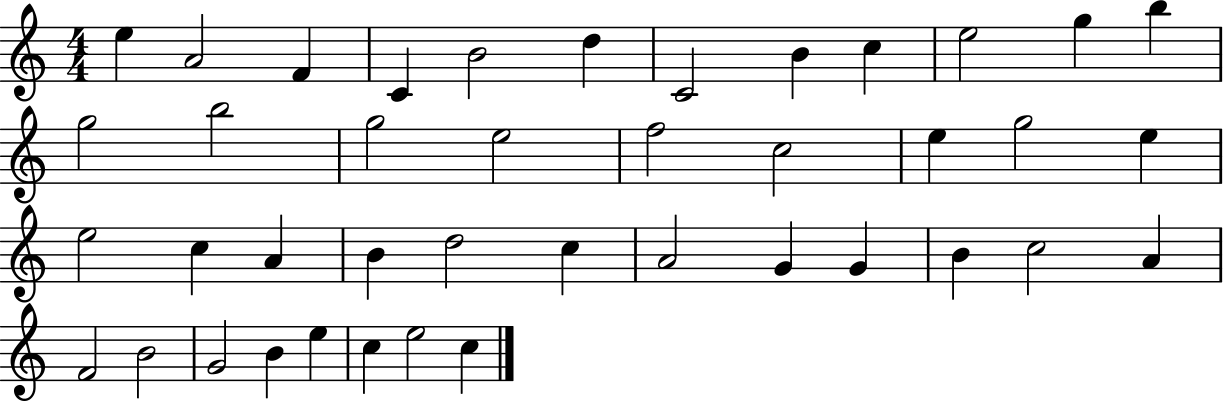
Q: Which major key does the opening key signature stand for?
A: C major